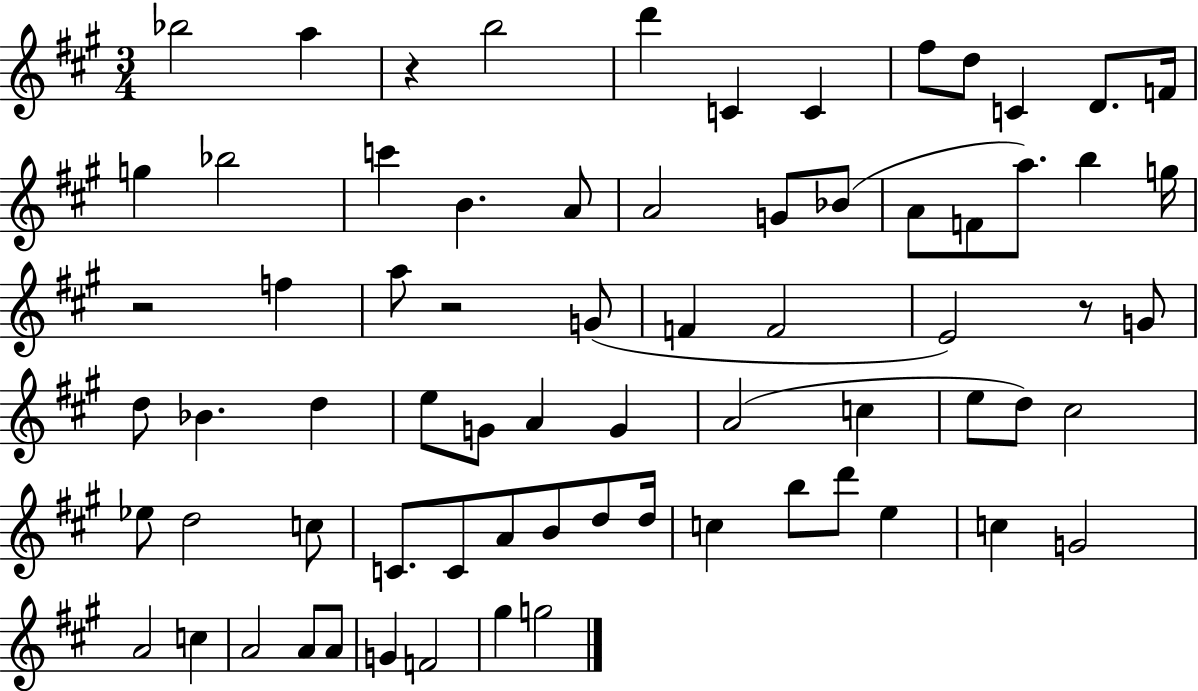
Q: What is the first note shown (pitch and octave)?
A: Bb5